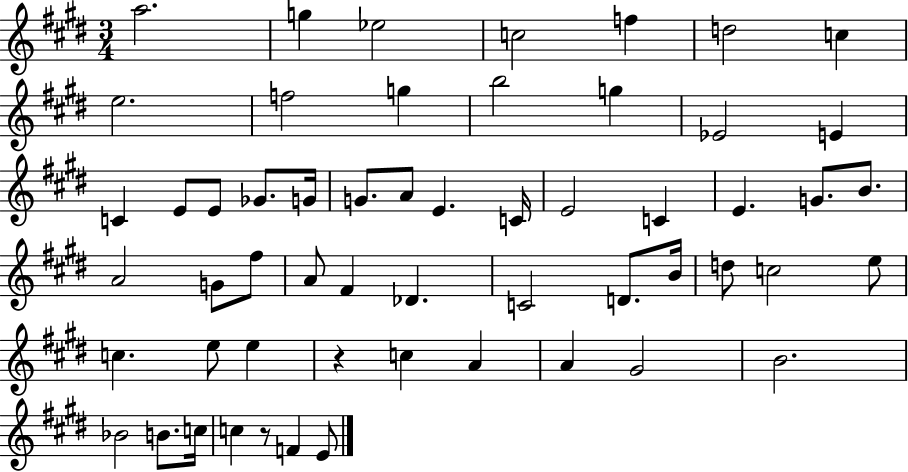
X:1
T:
M:3/4
L:1/8
K:E
a6 | =g2 _e4 | =c4 =f2 | =d4 =c2 |
e6 | =f4 =g2 | b4 =g2 | _E4 =E2 |
=C2 E E _G3/2 =G/2 | =G3/2 A E3 =C/2 | E4 =C2 | E3 =G3/2 B3/2 |
A4 =G f | A F2 _D3 | =C4 =D3/2 B/2 | =d =c4 e |
=c3 e e2 | z2 =c2 A2 | A2 G4 | B6 |
_B4 =B3/2 =c/2 | =c2 z =F2 E |]